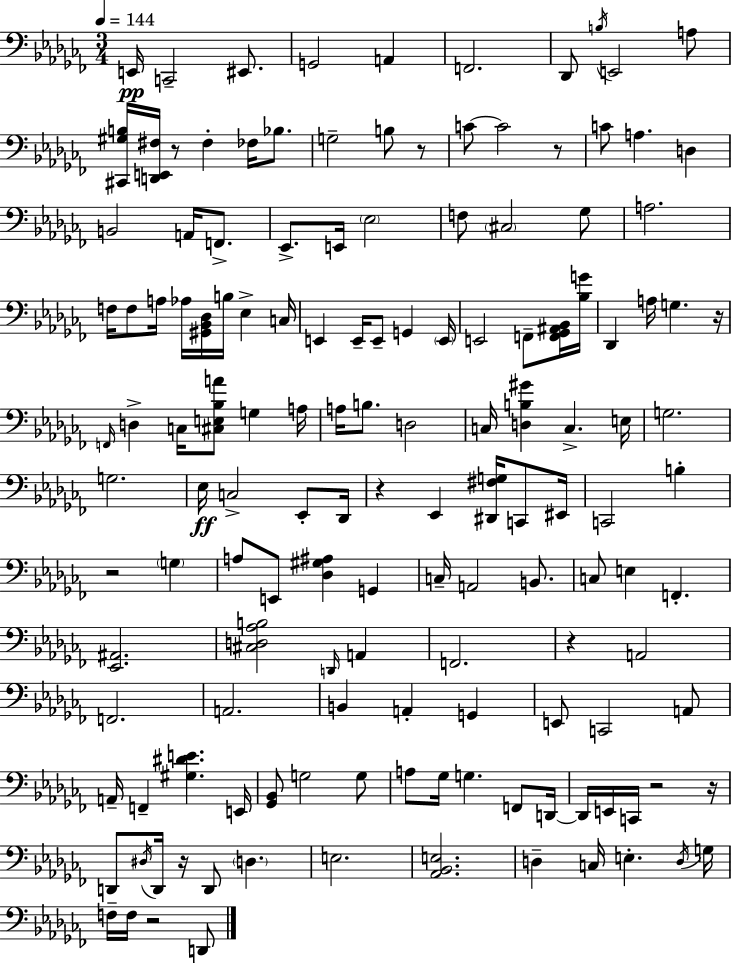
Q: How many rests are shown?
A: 11